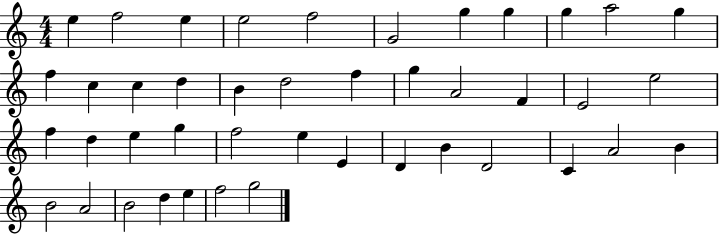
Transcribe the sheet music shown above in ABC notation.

X:1
T:
M:4/4
L:1/8
K:C
e2 f4 e2 | e4 f4 | G4 g2 g2 | g2 a4 g2 |
f2 c2 c2 d2 | B2 d4 f2 | g2 A4 F2 | E4 e4 |
f2 d2 e2 g2 | f4 e2 E2 | D2 B2 D4 | C2 A4 B2 |
B4 A4 | B4 d2 e2 | f4 g4 |]